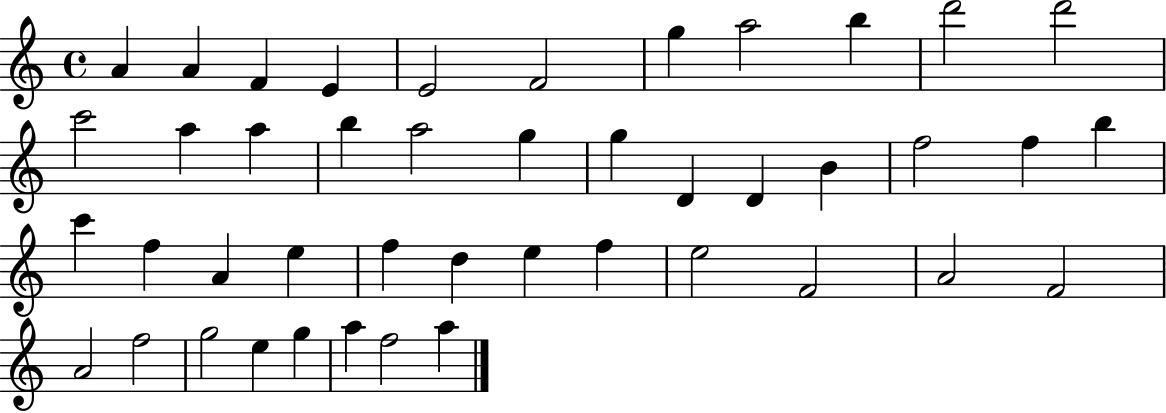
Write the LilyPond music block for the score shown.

{
  \clef treble
  \time 4/4
  \defaultTimeSignature
  \key c \major
  a'4 a'4 f'4 e'4 | e'2 f'2 | g''4 a''2 b''4 | d'''2 d'''2 | \break c'''2 a''4 a''4 | b''4 a''2 g''4 | g''4 d'4 d'4 b'4 | f''2 f''4 b''4 | \break c'''4 f''4 a'4 e''4 | f''4 d''4 e''4 f''4 | e''2 f'2 | a'2 f'2 | \break a'2 f''2 | g''2 e''4 g''4 | a''4 f''2 a''4 | \bar "|."
}